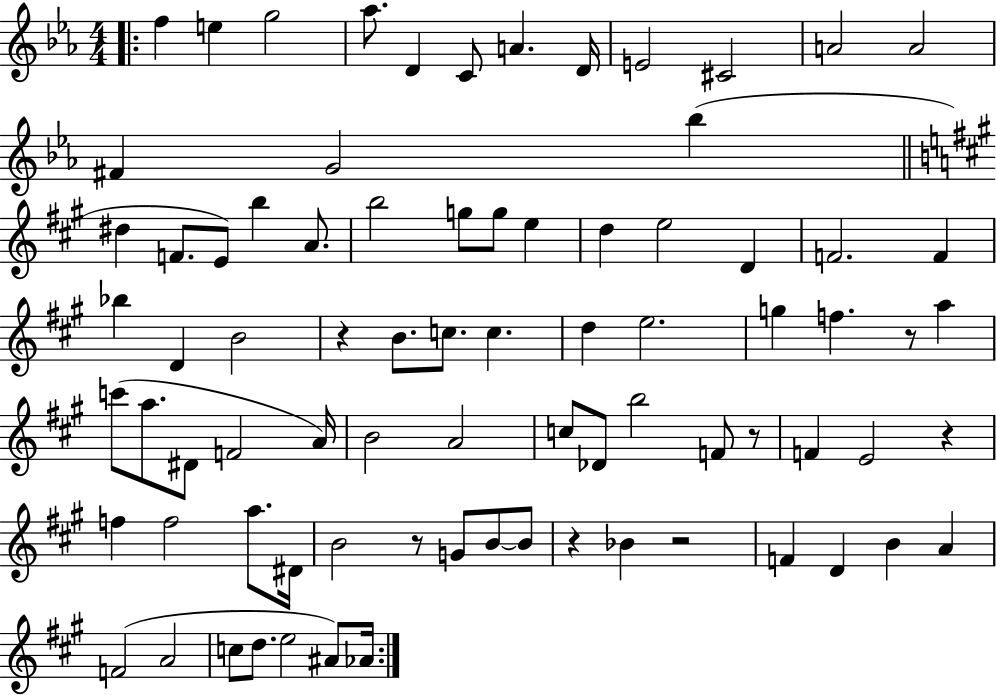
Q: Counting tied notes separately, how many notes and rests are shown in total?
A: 80